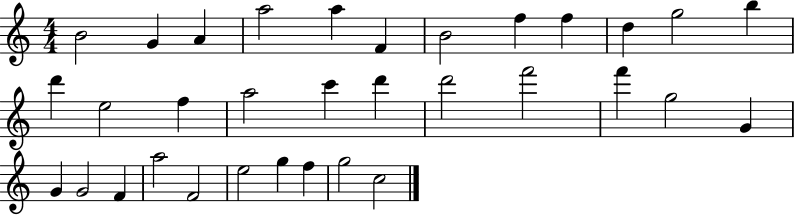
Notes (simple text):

B4/h G4/q A4/q A5/h A5/q F4/q B4/h F5/q F5/q D5/q G5/h B5/q D6/q E5/h F5/q A5/h C6/q D6/q D6/h F6/h F6/q G5/h G4/q G4/q G4/h F4/q A5/h F4/h E5/h G5/q F5/q G5/h C5/h